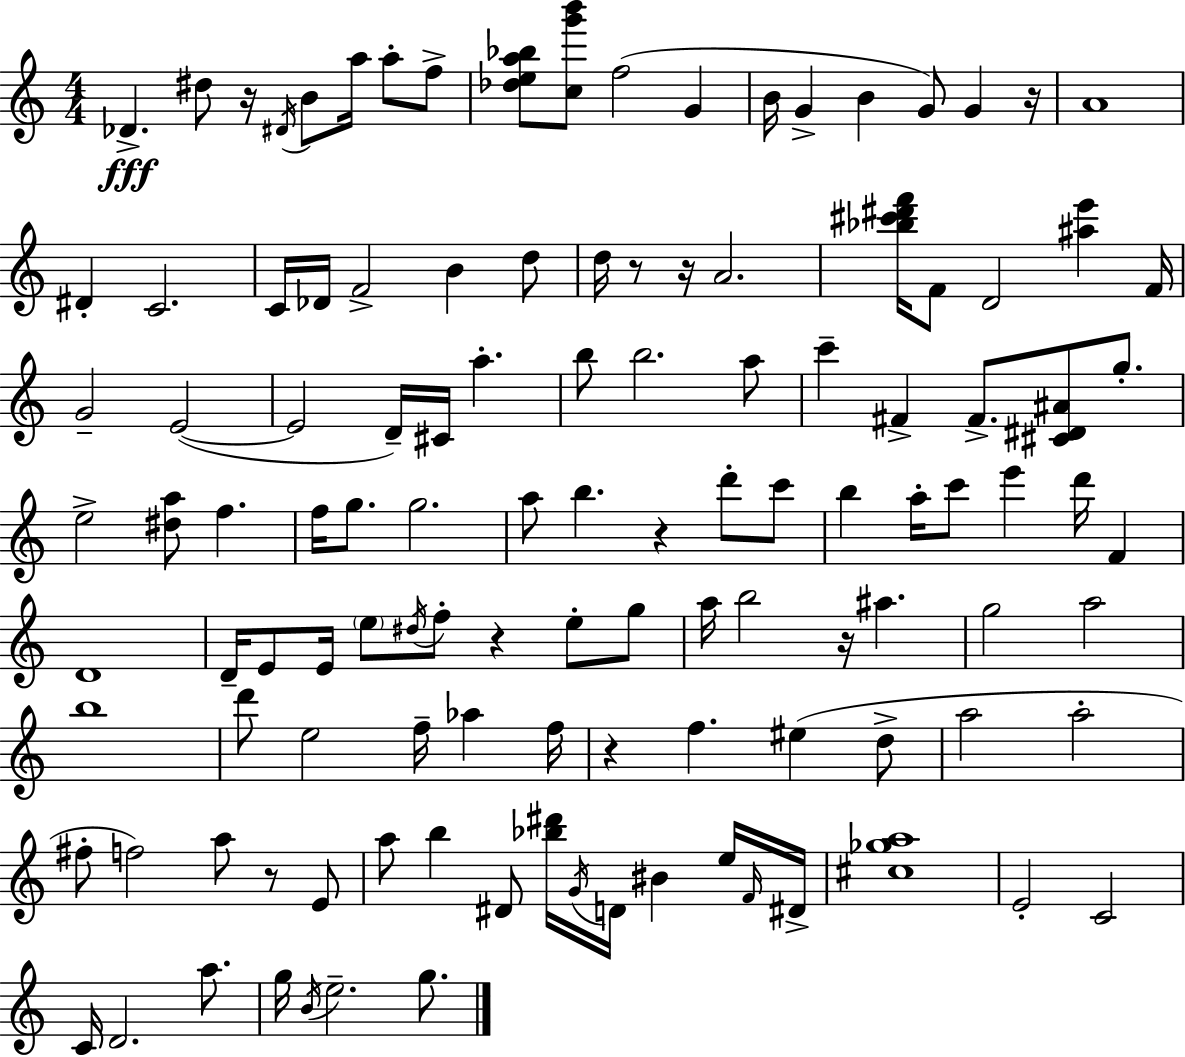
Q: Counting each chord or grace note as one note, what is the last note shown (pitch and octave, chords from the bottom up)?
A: G5